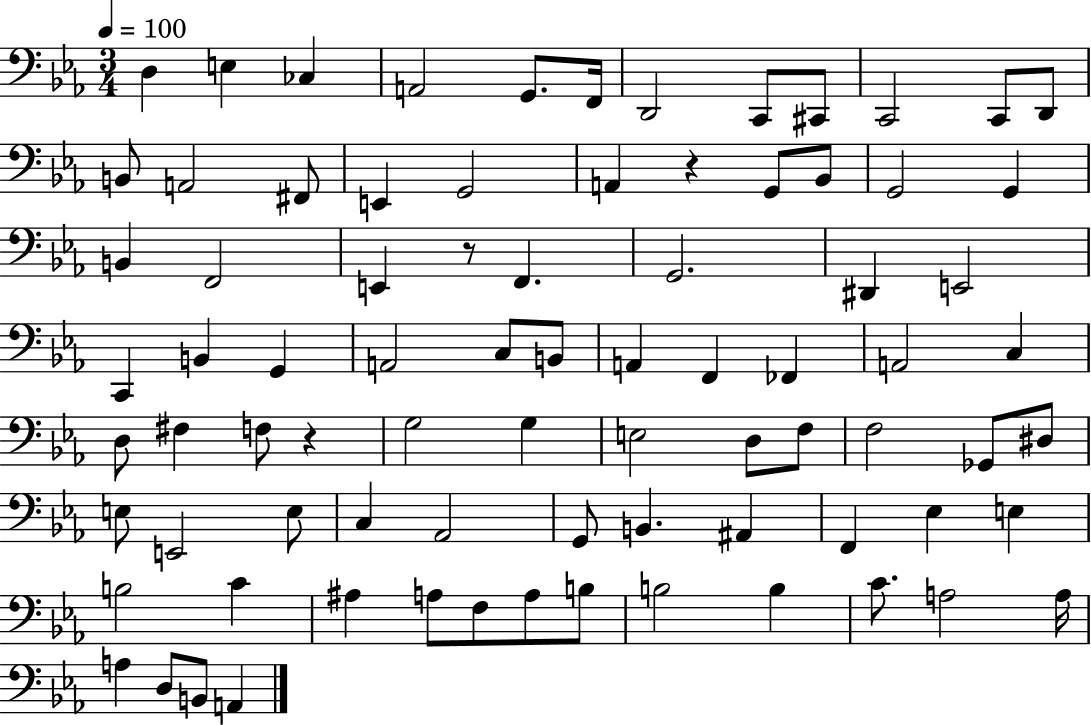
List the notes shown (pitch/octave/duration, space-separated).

D3/q E3/q Cb3/q A2/h G2/e. F2/s D2/h C2/e C#2/e C2/h C2/e D2/e B2/e A2/h F#2/e E2/q G2/h A2/q R/q G2/e Bb2/e G2/h G2/q B2/q F2/h E2/q R/e F2/q. G2/h. D#2/q E2/h C2/q B2/q G2/q A2/h C3/e B2/e A2/q F2/q Fb2/q A2/h C3/q D3/e F#3/q F3/e R/q G3/h G3/q E3/h D3/e F3/e F3/h Gb2/e D#3/e E3/e E2/h E3/e C3/q Ab2/h G2/e B2/q. A#2/q F2/q Eb3/q E3/q B3/h C4/q A#3/q A3/e F3/e A3/e B3/e B3/h B3/q C4/e. A3/h A3/s A3/q D3/e B2/e A2/q